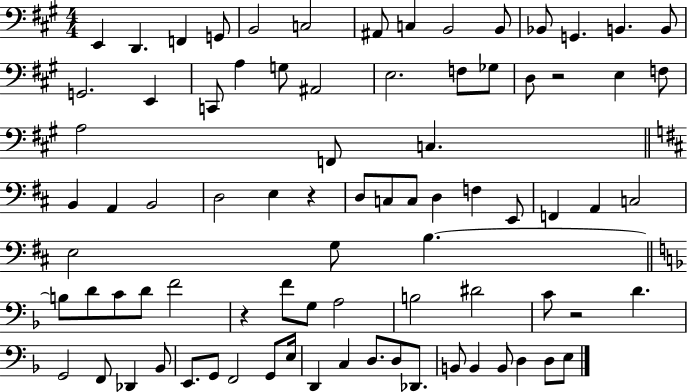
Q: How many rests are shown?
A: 4